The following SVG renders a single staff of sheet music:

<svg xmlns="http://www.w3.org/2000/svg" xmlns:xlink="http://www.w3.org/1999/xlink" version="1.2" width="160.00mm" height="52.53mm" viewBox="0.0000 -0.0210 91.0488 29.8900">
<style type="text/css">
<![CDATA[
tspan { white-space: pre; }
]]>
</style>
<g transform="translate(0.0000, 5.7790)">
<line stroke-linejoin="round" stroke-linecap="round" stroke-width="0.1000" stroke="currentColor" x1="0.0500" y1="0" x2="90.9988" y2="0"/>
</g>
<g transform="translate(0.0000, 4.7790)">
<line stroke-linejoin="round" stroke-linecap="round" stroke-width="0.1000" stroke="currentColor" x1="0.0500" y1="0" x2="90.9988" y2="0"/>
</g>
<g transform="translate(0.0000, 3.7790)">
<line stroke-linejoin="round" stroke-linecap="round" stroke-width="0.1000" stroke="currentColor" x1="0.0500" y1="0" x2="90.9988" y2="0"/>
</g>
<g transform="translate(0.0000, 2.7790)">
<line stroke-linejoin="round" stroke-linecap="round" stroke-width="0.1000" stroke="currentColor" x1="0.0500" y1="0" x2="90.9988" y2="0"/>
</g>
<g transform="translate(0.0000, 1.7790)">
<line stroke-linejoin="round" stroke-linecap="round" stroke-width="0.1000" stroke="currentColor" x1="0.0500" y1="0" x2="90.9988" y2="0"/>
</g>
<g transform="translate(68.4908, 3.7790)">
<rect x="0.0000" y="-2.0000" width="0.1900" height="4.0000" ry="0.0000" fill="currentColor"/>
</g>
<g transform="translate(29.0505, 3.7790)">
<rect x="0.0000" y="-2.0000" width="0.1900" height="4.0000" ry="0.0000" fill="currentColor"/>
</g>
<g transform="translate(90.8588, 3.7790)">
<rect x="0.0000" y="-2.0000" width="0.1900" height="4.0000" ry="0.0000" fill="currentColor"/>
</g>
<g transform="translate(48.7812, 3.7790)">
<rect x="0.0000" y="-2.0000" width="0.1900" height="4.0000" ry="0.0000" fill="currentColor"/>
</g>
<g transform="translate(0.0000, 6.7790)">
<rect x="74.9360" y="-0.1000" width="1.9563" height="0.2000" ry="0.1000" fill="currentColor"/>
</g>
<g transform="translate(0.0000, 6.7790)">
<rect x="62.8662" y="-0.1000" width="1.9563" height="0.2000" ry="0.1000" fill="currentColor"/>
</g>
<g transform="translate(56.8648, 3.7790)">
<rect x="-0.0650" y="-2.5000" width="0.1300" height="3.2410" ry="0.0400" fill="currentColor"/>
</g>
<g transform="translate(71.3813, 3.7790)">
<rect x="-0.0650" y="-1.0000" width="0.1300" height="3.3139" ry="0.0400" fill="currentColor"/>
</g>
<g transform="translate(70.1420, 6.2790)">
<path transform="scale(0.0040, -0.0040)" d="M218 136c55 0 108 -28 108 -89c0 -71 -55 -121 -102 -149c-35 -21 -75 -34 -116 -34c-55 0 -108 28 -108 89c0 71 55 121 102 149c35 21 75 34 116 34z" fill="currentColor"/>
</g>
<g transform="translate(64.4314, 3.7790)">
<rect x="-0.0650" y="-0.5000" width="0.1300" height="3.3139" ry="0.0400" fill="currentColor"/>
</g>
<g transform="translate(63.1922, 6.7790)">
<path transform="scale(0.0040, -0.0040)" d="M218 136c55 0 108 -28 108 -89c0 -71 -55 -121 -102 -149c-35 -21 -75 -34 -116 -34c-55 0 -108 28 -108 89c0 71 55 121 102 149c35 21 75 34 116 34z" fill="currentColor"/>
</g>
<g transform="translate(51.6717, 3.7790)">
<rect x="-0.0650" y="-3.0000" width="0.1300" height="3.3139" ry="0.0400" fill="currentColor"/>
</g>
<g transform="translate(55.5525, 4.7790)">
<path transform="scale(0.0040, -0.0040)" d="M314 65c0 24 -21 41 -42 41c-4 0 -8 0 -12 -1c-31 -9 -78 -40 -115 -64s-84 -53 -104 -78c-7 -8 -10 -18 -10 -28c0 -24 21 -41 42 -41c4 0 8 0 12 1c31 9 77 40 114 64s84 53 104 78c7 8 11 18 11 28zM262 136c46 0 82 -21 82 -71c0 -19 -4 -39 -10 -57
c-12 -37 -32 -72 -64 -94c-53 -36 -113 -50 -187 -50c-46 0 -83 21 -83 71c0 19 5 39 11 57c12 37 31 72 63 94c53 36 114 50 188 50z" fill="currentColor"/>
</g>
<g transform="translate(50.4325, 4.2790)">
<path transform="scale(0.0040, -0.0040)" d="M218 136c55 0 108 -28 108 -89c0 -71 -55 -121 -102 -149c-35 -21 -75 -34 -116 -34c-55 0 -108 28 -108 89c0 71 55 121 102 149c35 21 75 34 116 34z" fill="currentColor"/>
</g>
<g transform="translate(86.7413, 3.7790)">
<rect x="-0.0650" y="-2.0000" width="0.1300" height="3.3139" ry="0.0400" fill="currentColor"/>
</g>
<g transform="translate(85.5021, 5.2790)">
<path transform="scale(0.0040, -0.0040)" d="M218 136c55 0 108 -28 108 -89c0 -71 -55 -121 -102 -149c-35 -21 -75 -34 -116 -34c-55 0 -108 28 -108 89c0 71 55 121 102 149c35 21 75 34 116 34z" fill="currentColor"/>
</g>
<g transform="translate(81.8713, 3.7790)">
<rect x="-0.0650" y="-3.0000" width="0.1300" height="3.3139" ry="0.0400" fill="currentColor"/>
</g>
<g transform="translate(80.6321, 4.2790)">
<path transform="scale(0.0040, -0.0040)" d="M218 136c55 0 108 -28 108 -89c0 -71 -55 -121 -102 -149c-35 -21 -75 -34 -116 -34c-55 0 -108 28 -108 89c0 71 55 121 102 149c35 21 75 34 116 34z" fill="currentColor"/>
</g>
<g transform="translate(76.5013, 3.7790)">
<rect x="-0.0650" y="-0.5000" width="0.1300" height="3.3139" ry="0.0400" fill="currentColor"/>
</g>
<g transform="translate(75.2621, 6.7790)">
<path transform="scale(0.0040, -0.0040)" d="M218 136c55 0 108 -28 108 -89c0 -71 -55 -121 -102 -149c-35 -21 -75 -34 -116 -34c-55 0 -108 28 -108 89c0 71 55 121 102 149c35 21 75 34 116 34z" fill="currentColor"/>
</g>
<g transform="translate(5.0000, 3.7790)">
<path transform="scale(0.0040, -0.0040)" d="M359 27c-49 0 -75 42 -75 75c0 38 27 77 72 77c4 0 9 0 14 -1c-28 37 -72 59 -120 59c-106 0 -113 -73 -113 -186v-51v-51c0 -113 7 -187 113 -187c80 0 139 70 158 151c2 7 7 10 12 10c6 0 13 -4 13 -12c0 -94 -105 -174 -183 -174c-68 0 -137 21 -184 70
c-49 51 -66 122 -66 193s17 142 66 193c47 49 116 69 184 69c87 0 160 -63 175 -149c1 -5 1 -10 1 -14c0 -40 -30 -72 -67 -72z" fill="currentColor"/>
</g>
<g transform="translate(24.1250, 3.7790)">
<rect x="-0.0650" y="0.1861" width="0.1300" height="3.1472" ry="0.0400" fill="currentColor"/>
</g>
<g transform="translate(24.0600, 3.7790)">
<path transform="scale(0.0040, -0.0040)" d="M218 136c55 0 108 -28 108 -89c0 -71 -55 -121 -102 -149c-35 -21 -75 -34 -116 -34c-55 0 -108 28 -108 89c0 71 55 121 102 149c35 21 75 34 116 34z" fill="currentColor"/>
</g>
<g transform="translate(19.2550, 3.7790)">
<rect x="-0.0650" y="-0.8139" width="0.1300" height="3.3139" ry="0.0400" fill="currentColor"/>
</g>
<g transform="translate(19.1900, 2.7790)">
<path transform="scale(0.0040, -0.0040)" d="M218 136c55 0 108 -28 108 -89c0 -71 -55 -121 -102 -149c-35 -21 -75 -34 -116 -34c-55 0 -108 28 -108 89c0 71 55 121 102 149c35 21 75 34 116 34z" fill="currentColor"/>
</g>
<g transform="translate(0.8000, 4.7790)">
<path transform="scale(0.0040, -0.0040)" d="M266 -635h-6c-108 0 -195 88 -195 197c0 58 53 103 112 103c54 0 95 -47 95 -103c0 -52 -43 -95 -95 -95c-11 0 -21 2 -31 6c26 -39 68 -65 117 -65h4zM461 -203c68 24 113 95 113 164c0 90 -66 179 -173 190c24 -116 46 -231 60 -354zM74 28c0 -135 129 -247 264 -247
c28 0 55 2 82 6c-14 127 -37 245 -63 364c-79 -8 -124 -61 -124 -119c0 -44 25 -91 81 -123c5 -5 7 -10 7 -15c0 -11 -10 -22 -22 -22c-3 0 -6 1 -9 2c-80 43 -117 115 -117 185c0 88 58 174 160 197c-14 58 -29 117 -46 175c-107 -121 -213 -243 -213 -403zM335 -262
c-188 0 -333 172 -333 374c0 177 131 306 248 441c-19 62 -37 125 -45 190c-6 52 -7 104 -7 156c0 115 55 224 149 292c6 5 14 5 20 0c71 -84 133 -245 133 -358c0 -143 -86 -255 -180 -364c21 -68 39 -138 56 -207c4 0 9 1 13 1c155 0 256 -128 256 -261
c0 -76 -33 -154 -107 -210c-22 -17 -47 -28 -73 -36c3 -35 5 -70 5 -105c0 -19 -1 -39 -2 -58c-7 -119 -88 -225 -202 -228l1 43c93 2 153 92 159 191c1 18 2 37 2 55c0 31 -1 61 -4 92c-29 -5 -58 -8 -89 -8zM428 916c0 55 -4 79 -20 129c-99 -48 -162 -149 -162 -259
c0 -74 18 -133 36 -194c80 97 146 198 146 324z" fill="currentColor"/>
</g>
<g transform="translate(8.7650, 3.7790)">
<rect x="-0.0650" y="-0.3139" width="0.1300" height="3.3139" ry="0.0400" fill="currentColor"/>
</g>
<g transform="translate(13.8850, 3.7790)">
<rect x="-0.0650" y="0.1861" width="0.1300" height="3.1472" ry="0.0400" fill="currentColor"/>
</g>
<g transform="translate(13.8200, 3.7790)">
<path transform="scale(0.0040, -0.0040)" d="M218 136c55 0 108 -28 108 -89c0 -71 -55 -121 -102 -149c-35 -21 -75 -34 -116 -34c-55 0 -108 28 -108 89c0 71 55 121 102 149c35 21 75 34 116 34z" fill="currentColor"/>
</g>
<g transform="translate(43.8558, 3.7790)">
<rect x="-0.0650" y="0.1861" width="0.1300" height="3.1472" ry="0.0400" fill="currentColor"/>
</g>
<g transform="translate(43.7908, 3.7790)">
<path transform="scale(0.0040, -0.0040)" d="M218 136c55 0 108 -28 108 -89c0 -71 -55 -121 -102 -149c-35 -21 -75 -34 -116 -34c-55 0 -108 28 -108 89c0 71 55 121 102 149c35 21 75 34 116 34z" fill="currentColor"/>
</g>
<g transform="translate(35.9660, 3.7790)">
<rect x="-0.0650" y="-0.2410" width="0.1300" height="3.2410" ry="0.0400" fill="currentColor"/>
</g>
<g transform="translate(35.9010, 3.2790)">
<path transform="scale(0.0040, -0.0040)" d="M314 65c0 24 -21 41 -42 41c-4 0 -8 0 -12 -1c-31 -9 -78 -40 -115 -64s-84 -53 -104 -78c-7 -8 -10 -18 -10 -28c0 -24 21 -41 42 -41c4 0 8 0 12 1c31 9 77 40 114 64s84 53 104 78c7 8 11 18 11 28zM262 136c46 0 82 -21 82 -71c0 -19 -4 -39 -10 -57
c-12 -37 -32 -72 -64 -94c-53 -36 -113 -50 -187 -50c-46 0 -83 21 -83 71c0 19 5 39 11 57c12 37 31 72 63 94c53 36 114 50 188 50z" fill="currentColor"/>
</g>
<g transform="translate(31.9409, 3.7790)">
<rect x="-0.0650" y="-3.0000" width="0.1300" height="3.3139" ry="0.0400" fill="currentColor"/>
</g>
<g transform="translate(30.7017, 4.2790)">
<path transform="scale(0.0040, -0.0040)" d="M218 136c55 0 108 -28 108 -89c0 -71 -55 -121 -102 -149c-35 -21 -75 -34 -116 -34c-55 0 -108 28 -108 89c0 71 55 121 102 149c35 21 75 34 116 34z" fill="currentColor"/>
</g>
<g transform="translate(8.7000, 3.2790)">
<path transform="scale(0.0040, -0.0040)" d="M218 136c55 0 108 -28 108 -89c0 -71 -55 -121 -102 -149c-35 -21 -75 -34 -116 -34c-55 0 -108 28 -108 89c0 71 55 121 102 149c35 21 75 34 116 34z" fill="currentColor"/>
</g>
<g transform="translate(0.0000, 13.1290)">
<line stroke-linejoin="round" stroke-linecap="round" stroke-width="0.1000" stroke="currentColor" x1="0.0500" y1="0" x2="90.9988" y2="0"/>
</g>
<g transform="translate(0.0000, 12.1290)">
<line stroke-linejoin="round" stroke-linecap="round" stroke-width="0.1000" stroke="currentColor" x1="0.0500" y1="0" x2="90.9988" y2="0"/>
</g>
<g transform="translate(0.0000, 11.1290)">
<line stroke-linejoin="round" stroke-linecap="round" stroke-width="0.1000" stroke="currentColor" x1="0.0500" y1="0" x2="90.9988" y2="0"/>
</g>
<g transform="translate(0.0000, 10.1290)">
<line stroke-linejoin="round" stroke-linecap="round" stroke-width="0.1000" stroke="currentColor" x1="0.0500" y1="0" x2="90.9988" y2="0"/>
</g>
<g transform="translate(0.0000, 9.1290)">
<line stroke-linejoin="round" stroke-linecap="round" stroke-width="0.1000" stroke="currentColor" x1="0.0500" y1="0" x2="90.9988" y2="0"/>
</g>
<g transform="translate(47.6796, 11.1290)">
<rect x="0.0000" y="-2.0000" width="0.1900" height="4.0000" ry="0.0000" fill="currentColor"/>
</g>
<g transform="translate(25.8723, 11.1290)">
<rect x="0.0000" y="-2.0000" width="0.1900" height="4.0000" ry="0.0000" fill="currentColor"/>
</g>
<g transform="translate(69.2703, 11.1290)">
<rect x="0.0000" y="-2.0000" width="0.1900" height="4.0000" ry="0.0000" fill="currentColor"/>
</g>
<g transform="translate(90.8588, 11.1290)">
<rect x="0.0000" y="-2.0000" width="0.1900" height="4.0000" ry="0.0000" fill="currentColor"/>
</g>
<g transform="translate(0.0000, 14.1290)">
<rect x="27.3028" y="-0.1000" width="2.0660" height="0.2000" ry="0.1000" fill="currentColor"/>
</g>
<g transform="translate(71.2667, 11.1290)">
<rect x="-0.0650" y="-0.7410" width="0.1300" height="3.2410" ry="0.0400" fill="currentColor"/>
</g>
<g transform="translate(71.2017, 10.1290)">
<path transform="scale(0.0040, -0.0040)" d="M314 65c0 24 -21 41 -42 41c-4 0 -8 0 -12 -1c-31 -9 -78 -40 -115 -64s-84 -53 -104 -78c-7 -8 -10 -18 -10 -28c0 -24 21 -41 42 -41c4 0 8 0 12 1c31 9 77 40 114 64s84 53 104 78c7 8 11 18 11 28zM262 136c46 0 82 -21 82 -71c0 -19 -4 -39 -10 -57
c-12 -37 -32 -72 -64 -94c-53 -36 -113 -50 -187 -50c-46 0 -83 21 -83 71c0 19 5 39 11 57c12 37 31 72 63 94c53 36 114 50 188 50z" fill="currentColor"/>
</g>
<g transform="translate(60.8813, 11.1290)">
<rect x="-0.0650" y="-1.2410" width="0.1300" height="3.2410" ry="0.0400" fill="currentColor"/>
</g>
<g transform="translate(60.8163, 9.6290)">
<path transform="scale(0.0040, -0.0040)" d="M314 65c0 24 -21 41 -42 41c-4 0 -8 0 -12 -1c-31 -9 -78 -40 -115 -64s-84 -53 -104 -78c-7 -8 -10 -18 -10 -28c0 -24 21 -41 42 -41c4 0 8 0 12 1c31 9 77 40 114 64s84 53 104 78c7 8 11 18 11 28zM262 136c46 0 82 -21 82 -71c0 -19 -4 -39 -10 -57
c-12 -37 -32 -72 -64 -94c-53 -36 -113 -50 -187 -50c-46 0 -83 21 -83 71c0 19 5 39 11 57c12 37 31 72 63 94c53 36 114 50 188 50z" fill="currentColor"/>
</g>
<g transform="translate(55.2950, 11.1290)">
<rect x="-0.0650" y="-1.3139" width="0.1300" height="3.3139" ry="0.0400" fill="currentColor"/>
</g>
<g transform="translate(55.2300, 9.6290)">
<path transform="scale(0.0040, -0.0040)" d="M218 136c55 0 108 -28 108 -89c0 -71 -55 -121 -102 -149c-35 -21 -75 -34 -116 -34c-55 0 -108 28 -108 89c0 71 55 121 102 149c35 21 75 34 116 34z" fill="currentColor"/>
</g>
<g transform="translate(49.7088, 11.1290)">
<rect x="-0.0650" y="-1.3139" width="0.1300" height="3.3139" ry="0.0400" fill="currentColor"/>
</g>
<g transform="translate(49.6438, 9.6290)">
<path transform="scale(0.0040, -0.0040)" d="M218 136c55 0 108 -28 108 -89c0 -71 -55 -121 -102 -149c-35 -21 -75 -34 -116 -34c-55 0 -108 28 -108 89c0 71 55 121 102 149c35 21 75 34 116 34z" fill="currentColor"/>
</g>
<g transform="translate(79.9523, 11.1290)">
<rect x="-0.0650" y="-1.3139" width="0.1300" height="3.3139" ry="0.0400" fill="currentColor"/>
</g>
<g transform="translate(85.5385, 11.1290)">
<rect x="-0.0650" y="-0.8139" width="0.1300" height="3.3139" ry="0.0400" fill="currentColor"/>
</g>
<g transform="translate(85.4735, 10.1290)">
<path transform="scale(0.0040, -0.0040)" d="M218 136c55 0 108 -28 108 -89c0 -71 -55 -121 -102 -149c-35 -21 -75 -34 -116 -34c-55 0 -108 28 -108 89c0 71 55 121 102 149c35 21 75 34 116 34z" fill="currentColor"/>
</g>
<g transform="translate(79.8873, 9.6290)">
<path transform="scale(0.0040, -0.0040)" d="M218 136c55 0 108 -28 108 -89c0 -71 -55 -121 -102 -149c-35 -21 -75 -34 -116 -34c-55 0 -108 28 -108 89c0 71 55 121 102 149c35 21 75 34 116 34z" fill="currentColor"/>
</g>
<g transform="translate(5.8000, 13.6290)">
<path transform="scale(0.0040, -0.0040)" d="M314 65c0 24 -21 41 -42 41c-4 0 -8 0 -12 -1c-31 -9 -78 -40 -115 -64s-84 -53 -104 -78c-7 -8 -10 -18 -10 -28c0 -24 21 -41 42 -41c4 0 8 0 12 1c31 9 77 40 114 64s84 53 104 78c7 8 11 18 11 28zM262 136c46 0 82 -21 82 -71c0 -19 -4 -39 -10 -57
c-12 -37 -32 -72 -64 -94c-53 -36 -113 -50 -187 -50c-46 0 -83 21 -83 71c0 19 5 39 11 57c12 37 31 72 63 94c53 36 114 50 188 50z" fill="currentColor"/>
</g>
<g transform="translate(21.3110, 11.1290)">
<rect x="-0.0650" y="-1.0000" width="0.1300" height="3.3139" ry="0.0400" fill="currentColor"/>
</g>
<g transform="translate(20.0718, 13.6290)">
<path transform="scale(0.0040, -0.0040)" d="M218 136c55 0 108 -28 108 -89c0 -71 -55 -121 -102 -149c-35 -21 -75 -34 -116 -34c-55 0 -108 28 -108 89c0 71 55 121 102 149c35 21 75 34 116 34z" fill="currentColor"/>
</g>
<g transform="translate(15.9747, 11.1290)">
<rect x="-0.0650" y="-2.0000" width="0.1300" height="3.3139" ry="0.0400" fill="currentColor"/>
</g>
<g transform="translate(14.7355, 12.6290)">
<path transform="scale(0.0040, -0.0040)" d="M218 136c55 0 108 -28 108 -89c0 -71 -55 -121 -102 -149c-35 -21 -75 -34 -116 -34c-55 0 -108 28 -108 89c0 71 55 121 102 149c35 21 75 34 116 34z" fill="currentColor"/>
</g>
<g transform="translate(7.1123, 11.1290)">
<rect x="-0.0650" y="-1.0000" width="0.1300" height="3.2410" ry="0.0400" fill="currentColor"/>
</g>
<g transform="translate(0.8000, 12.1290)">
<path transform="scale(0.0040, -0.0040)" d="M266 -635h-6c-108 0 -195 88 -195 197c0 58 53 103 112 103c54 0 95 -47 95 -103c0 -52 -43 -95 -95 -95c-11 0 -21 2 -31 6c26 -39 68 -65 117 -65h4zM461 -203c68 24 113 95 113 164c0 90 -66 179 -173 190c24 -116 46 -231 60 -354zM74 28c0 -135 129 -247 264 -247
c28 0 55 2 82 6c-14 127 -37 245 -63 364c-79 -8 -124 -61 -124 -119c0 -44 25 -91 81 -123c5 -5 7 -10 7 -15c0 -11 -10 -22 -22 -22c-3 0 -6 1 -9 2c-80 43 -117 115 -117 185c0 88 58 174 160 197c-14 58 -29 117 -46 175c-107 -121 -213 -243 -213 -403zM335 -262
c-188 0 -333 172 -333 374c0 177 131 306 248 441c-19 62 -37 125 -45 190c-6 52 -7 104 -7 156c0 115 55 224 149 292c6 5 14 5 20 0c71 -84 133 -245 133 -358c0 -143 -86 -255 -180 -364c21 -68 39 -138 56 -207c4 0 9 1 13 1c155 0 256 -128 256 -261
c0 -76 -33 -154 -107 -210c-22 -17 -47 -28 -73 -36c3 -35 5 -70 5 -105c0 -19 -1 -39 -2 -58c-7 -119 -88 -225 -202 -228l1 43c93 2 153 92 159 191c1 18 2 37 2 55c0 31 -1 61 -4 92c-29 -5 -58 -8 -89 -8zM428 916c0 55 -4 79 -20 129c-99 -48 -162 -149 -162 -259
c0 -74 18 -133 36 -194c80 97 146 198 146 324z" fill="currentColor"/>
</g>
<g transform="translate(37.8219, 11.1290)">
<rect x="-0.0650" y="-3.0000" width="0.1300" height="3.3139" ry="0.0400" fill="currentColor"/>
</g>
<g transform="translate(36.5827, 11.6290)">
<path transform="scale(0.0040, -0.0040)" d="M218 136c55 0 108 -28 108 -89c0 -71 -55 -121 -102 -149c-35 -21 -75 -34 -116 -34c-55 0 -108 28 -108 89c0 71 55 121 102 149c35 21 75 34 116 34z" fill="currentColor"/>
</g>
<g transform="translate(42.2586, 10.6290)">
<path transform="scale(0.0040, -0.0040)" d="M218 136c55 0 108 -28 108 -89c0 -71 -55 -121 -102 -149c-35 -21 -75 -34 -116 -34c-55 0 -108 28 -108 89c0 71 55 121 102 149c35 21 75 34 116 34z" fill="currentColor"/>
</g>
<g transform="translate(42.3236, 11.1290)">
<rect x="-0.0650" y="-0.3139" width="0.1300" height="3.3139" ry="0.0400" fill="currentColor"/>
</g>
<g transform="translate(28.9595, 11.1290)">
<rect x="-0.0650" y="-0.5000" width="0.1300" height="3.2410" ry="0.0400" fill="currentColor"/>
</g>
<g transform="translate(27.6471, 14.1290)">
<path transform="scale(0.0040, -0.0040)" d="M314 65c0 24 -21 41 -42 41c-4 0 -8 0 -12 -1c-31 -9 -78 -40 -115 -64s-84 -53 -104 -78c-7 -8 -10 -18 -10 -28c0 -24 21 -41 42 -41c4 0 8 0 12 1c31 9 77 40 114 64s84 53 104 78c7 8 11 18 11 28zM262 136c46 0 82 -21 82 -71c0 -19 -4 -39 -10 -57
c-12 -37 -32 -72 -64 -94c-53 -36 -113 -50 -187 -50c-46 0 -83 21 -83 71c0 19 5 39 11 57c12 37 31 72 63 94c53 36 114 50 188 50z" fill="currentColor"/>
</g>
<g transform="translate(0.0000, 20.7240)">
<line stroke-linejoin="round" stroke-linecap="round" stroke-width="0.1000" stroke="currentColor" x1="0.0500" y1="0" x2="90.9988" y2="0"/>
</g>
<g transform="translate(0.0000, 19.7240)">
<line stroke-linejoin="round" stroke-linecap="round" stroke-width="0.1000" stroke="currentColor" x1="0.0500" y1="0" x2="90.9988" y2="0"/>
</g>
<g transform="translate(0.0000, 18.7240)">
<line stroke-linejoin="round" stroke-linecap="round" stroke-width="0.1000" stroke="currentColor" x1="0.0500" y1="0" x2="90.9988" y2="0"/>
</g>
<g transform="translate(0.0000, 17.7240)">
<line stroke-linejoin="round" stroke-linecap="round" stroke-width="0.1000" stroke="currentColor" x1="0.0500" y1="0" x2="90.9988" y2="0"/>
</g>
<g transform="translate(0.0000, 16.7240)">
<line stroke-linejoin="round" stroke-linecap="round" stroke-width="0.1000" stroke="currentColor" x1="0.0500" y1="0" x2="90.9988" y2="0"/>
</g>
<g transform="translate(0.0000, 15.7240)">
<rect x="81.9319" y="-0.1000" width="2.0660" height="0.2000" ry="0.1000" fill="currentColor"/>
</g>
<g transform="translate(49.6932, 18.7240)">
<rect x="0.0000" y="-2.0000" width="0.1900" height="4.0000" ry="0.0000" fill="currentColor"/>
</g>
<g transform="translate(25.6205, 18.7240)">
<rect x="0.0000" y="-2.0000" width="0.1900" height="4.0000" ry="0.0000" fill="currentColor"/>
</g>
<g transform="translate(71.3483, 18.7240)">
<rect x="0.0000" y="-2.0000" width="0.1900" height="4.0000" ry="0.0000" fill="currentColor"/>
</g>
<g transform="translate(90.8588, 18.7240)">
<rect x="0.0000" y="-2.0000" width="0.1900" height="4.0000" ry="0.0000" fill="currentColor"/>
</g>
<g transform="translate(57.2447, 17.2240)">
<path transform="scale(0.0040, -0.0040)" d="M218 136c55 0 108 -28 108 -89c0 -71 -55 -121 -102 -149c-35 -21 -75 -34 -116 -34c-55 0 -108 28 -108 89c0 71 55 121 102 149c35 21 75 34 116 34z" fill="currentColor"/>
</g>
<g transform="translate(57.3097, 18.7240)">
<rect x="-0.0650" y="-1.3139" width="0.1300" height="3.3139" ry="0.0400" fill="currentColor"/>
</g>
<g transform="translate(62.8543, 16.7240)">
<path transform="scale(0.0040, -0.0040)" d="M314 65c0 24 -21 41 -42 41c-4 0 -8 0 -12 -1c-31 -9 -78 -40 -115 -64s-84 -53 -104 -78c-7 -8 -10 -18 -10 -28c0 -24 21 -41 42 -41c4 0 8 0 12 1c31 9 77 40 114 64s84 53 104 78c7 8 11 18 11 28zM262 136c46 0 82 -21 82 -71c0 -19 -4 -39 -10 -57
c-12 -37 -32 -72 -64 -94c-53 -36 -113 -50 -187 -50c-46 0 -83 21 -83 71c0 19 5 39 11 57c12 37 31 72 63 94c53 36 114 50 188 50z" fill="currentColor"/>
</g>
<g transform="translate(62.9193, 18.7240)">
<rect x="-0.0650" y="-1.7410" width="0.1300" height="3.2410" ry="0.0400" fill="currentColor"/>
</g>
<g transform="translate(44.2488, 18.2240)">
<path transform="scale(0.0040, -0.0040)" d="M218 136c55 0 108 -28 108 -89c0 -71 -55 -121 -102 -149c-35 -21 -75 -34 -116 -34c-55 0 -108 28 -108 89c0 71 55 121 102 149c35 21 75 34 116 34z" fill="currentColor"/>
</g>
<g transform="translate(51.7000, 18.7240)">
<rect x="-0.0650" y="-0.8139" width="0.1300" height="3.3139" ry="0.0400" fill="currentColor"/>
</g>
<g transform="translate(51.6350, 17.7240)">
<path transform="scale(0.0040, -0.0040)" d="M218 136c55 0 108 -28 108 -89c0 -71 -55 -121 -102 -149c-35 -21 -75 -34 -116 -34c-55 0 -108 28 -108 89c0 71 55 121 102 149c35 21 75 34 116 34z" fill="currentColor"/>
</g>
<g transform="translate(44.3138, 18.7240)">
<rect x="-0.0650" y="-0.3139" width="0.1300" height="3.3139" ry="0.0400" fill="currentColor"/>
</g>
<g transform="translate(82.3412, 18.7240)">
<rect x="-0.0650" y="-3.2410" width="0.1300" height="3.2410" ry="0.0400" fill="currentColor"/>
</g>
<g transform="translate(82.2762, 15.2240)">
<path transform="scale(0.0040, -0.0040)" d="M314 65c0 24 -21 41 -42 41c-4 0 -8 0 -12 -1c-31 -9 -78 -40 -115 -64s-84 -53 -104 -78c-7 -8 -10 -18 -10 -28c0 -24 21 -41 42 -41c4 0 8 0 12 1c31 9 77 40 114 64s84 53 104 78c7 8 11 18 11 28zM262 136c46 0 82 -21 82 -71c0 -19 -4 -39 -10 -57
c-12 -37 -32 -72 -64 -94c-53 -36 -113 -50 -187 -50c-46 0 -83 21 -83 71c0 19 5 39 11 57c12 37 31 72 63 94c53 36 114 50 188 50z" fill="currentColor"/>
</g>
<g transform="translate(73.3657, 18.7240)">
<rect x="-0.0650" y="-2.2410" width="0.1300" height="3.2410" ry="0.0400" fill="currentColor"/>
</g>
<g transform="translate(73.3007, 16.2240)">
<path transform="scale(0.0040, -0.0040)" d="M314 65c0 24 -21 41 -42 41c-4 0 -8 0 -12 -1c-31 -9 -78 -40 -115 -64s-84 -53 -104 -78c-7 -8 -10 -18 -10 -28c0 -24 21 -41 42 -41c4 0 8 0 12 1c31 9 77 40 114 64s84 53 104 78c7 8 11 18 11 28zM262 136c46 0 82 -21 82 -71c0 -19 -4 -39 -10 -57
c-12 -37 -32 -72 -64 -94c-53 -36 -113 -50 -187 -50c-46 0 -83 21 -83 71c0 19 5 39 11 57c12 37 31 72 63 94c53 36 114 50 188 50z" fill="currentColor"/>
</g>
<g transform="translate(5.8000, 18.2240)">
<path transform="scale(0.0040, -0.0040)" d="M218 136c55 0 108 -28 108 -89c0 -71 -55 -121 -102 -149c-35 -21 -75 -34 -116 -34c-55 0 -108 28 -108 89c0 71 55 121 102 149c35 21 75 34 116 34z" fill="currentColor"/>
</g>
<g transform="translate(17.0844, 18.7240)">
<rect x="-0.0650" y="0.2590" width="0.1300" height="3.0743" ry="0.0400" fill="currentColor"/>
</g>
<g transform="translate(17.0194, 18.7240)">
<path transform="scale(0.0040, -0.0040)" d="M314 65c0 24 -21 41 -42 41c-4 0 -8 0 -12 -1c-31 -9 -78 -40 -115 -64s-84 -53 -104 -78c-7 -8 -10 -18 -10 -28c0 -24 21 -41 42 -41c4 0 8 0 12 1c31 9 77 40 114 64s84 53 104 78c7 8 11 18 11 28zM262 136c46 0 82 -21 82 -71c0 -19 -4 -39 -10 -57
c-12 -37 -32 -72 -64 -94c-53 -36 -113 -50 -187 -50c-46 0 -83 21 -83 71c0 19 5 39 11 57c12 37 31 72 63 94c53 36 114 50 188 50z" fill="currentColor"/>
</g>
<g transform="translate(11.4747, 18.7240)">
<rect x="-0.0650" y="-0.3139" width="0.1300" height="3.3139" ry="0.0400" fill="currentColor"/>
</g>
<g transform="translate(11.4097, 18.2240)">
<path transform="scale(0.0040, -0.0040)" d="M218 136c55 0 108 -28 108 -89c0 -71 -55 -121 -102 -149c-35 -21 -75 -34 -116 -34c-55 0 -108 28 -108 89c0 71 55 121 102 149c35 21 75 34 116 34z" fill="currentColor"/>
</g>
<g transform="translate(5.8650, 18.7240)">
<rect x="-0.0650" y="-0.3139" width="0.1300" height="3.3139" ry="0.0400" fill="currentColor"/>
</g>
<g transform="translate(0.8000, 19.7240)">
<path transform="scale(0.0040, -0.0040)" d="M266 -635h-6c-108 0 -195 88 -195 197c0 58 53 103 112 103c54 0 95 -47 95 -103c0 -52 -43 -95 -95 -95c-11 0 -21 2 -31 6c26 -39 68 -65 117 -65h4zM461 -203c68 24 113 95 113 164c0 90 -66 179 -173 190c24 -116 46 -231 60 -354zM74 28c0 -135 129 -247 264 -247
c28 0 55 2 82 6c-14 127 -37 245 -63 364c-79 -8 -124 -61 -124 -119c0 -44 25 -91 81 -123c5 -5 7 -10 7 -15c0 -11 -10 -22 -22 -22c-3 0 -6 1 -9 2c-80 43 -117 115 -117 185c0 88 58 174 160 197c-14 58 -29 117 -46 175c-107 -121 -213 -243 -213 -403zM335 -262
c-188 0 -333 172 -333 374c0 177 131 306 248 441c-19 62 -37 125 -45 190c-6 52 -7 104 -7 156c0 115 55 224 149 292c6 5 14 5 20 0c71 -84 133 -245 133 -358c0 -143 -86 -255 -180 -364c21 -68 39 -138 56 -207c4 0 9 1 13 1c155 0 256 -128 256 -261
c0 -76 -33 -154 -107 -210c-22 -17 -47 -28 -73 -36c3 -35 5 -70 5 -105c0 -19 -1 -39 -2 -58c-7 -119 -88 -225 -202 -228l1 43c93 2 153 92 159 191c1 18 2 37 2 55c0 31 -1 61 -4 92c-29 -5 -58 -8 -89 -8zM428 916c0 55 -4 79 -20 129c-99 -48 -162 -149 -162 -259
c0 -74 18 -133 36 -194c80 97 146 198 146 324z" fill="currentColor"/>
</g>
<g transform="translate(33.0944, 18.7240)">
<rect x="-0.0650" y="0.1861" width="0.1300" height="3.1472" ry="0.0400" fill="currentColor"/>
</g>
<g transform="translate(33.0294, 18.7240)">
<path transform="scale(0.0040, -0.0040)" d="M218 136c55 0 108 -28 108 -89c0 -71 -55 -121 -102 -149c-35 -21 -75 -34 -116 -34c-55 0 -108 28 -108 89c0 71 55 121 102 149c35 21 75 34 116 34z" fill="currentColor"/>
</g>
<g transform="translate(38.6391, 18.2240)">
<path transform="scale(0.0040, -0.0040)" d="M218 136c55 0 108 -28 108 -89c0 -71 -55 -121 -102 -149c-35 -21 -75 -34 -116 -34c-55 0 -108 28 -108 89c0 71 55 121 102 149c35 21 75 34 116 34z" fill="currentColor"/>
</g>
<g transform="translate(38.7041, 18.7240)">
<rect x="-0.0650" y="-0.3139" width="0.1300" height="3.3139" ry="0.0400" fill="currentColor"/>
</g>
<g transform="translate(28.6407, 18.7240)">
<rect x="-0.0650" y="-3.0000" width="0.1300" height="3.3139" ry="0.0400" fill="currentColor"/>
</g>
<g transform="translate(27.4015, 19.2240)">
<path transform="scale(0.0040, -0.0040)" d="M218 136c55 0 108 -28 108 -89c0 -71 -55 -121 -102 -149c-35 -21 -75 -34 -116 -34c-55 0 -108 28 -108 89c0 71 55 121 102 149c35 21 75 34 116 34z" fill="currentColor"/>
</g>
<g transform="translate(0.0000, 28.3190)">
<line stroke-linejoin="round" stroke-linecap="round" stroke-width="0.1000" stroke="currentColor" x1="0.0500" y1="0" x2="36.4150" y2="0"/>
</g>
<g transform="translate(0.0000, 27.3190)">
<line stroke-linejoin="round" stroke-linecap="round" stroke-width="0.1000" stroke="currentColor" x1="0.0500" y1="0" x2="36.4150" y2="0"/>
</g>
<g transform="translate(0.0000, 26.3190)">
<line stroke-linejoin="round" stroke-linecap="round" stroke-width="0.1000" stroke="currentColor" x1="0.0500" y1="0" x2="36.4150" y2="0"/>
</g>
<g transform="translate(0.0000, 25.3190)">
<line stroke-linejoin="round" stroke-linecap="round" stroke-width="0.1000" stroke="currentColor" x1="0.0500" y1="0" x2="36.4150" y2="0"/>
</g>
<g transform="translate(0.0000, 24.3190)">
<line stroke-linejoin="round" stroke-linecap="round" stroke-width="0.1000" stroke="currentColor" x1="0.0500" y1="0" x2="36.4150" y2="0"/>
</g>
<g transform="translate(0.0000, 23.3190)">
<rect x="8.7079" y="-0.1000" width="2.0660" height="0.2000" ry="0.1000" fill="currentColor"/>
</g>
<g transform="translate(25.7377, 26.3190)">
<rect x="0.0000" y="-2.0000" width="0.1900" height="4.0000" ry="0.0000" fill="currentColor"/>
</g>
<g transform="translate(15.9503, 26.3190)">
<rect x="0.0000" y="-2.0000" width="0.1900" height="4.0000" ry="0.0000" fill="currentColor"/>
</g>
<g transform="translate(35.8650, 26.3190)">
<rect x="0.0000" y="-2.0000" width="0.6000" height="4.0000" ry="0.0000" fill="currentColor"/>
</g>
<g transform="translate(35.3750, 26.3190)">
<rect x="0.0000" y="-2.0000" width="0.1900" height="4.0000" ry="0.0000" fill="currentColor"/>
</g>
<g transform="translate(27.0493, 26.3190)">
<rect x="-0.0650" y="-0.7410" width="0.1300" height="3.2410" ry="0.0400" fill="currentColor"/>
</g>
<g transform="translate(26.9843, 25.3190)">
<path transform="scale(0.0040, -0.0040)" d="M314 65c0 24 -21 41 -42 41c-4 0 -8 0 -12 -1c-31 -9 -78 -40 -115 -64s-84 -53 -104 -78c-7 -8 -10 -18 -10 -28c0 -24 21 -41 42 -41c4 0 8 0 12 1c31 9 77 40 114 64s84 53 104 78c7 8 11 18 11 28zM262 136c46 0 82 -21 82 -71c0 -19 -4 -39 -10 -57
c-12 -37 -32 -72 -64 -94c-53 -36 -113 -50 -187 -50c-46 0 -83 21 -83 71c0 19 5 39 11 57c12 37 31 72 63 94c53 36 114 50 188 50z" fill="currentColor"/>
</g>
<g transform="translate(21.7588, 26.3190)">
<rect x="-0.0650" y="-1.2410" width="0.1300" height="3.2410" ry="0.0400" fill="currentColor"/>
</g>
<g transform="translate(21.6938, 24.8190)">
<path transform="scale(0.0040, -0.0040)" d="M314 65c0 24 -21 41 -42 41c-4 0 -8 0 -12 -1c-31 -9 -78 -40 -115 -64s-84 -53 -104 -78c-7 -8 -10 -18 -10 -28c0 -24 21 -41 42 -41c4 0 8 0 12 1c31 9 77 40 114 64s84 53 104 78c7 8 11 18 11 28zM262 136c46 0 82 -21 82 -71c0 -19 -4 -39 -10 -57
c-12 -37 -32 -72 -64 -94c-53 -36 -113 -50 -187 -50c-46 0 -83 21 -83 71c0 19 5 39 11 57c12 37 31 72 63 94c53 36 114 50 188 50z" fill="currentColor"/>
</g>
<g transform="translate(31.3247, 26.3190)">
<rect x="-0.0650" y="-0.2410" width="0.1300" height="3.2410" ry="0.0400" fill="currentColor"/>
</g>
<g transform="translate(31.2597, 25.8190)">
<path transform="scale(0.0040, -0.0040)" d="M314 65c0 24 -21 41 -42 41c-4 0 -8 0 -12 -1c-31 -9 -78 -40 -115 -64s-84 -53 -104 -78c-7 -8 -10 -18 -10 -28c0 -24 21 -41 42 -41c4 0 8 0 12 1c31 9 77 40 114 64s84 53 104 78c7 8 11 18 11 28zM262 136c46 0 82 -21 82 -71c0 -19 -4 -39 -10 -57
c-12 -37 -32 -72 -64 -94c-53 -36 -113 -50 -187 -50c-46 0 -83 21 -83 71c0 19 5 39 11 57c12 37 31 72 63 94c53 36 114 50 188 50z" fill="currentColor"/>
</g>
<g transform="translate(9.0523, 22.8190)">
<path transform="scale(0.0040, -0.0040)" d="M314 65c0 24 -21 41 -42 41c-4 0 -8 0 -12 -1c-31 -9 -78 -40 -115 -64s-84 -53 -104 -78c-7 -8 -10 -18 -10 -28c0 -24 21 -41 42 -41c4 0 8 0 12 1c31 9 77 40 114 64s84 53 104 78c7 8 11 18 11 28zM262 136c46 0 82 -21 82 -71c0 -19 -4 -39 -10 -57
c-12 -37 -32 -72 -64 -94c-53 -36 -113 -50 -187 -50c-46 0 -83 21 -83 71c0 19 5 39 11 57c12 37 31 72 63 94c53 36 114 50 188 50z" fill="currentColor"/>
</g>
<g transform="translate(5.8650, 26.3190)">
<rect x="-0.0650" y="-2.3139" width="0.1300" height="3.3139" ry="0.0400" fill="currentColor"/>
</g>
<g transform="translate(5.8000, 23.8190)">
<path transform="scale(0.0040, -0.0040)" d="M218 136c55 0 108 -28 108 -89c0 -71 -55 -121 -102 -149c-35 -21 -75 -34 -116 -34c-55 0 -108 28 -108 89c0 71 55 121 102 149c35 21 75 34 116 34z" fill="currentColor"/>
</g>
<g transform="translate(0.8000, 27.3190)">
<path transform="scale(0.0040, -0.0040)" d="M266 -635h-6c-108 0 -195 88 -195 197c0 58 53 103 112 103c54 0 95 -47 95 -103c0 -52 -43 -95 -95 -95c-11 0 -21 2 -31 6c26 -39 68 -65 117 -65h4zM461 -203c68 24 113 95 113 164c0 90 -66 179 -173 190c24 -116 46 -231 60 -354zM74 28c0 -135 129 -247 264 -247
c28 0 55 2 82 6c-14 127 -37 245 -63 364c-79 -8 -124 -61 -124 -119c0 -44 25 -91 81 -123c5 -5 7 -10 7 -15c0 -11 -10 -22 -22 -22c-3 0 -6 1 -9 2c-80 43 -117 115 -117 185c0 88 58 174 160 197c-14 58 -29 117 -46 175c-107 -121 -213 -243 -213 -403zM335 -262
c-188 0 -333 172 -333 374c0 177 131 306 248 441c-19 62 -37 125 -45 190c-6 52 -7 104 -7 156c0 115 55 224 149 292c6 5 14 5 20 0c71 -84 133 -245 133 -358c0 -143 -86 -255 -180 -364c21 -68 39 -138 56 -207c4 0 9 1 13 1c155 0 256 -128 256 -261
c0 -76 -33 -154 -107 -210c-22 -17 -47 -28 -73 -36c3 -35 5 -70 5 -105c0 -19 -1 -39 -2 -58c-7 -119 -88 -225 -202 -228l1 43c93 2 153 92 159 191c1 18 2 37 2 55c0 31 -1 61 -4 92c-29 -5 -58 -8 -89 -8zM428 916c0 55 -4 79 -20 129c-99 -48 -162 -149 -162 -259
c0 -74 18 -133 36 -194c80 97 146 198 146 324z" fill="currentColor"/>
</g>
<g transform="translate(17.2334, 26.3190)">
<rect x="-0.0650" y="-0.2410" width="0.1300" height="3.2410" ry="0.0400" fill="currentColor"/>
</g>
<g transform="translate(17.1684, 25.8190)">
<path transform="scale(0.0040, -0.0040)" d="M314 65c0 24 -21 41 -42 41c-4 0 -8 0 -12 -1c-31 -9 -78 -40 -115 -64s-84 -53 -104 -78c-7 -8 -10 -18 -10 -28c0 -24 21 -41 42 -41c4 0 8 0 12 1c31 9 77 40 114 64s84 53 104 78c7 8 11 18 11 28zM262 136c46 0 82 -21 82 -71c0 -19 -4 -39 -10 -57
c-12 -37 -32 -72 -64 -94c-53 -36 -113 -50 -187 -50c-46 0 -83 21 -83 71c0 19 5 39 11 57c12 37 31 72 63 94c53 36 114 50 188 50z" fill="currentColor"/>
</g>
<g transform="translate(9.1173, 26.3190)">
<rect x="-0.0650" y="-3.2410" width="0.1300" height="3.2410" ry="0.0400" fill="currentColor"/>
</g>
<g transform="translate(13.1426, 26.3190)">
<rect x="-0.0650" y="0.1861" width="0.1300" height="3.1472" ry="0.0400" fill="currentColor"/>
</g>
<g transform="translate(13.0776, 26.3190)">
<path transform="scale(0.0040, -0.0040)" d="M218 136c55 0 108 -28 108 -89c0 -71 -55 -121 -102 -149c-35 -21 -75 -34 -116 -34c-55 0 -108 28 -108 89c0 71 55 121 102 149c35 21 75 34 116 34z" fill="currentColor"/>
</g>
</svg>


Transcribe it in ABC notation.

X:1
T:
M:C
L:1/8
K:C
c2 B2 d2 B2 | A2 c4 B2 | A2 G4 C2 | D2 C2 A2 F2 |
D4 F2 D2 | C4 A2 c2 | e2 e2 e4 | d4 e2 d2 |
c2 c2 B4 | A2 B2 c2 c2 | d2 e2 f4 | g4 b4 |
g2 b4 B2 | c4 e4 | d4 c4 |]